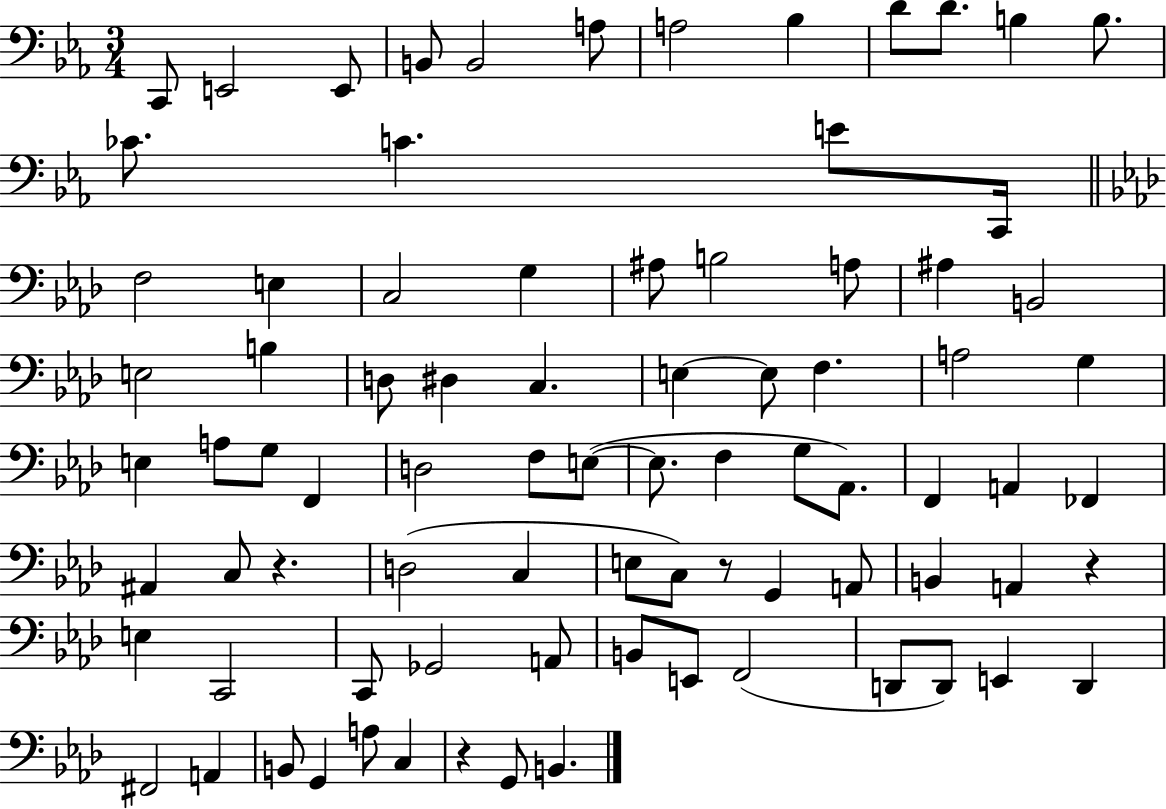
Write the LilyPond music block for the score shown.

{
  \clef bass
  \numericTimeSignature
  \time 3/4
  \key ees \major
  c,8 e,2 e,8 | b,8 b,2 a8 | a2 bes4 | d'8 d'8. b4 b8. | \break ces'8. c'4. e'8 c,16 | \bar "||" \break \key aes \major f2 e4 | c2 g4 | ais8 b2 a8 | ais4 b,2 | \break e2 b4 | d8 dis4 c4. | e4~ e8 f4. | a2 g4 | \break e4 a8 g8 f,4 | d2 f8 e8~( | e8. f4 g8 aes,8.) | f,4 a,4 fes,4 | \break ais,4 c8 r4. | d2( c4 | e8 c8) r8 g,4 a,8 | b,4 a,4 r4 | \break e4 c,2 | c,8 ges,2 a,8 | b,8 e,8 f,2( | d,8 d,8) e,4 d,4 | \break fis,2 a,4 | b,8 g,4 a8 c4 | r4 g,8 b,4. | \bar "|."
}